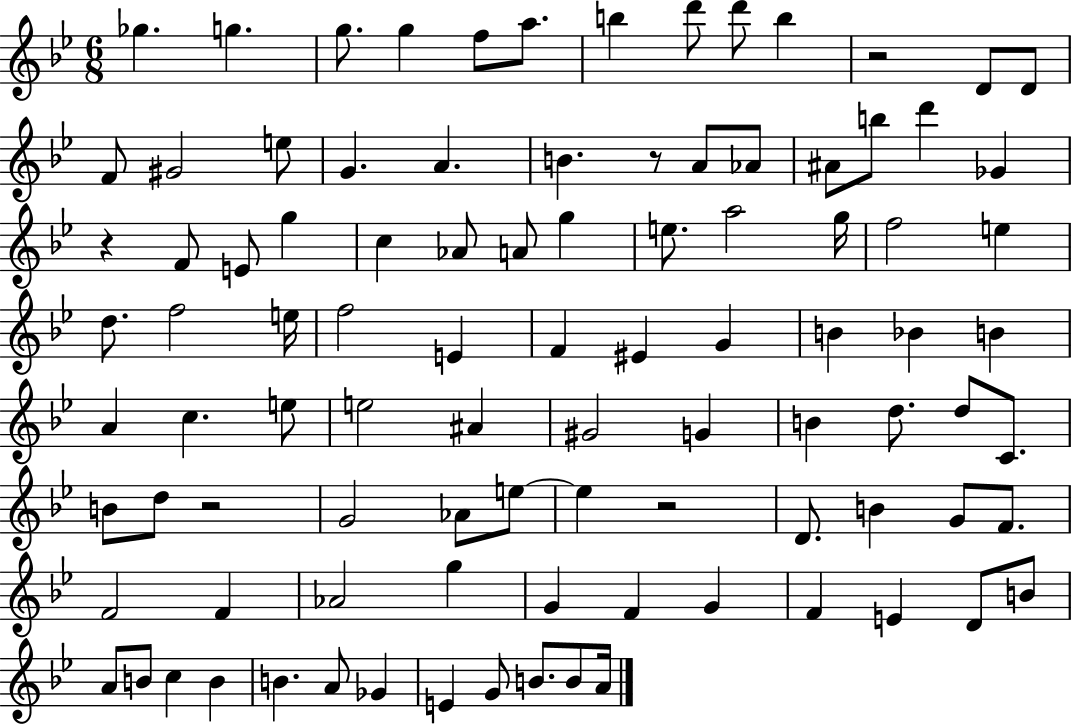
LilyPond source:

{
  \clef treble
  \numericTimeSignature
  \time 6/8
  \key bes \major
  ges''4. g''4. | g''8. g''4 f''8 a''8. | b''4 d'''8 d'''8 b''4 | r2 d'8 d'8 | \break f'8 gis'2 e''8 | g'4. a'4. | b'4. r8 a'8 aes'8 | ais'8 b''8 d'''4 ges'4 | \break r4 f'8 e'8 g''4 | c''4 aes'8 a'8 g''4 | e''8. a''2 g''16 | f''2 e''4 | \break d''8. f''2 e''16 | f''2 e'4 | f'4 eis'4 g'4 | b'4 bes'4 b'4 | \break a'4 c''4. e''8 | e''2 ais'4 | gis'2 g'4 | b'4 d''8. d''8 c'8. | \break b'8 d''8 r2 | g'2 aes'8 e''8~ | e''4 r2 | d'8. b'4 g'8 f'8. | \break f'2 f'4 | aes'2 g''4 | g'4 f'4 g'4 | f'4 e'4 d'8 b'8 | \break a'8 b'8 c''4 b'4 | b'4. a'8 ges'4 | e'4 g'8 b'8. b'8 a'16 | \bar "|."
}